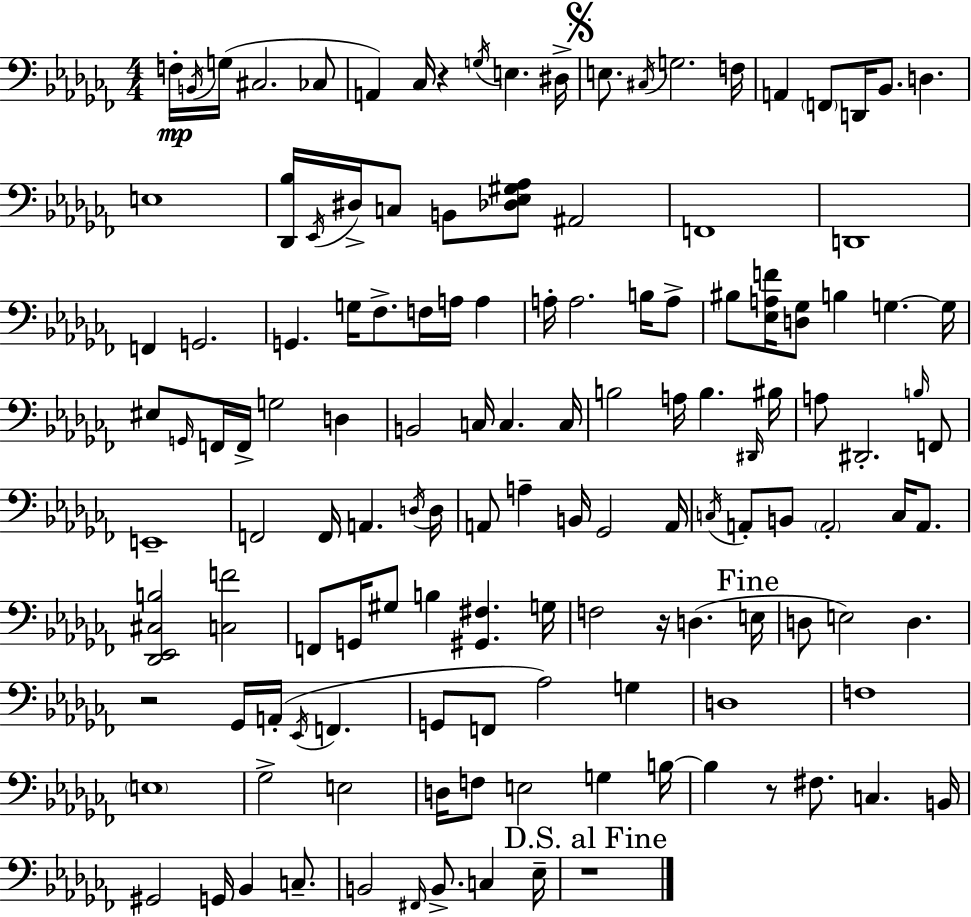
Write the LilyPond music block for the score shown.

{
  \clef bass
  \numericTimeSignature
  \time 4/4
  \key aes \minor
  f16-.\mp \acciaccatura { b,16 }( g16 cis2. ces8 | a,4) ces16 r4 \acciaccatura { g16 } e4. dis16-> | \mark \markup { \musicglyph "scripts.segno" } e8. \acciaccatura { cis16 } g2. f16 | a,4 \parenthesize f,8 d,16 bes,8. d4. | \break e1 | <des, bes>16 \acciaccatura { ees,16 } dis16-> c8 b,8 <des ees gis aes>8 ais,2 | f,1 | d,1 | \break f,4 g,2. | g,4. g16 fes8.-> f16 a16 a4 | a16-. a2. b16 a8-> | bis8 <ees a f'>16 <d ges>8 b4 g4.~ g16 | \break eis8 \grace { g,16 } f,16 f,16-> g2 d4 | b,2 c16 c4. c16 | b2 a16 b4. \grace { dis,16 } bis16 | a8 dis,2.-. \grace { b16 } f,8 | \break e,1-- | f,2 f,16 a,4. \acciaccatura { d16 } d16 | a,8 a4-- b,16 ges,2 a,16 | \acciaccatura { c16 } a,8-. b,8 \parenthesize a,2-. c16 a,8. | \break <des, ees, cis b>2 <c f'>2 | f,8 g,16 gis8 b4 <gis, fis>4. g16 | f2 r16 d4.( e16 | \once \override Score.RehearsalMark.break-visibility = #begin-of-line-invisible \once \override Score.RehearsalMark.self-alignment-X = #RIGHT \mark "Fine" d8 e2) d4. | \break r2 ges,16 a,16-.( \acciaccatura { ees,16 } f,4. | g,8 f,8 aes2) g4 | d1 | f1 | \break \parenthesize e1 | ges2-> e2 | d16 f8 e2 g4 b16~ | b4 r8 fis8. c4. b,16 | \break gis,2 g,16 bes,4 c8.-- | b,2 \grace { fis,16 } b,8.-> c4 ees16-- | r1 | \once \override Score.RehearsalMark.break-visibility = #begin-of-line-invisible \once \override Score.RehearsalMark.self-alignment-X = #RIGHT \mark "D.S. al Fine" \bar "|."
}